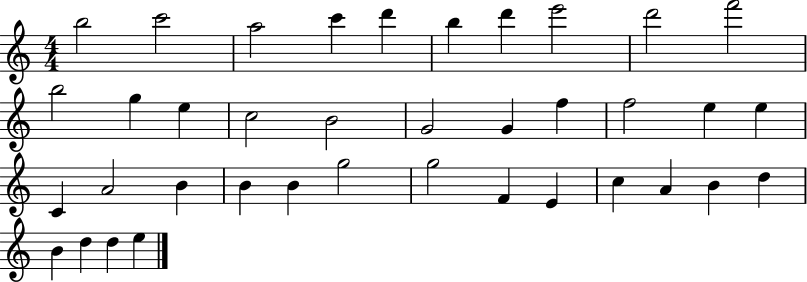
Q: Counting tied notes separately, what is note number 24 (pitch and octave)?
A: B4